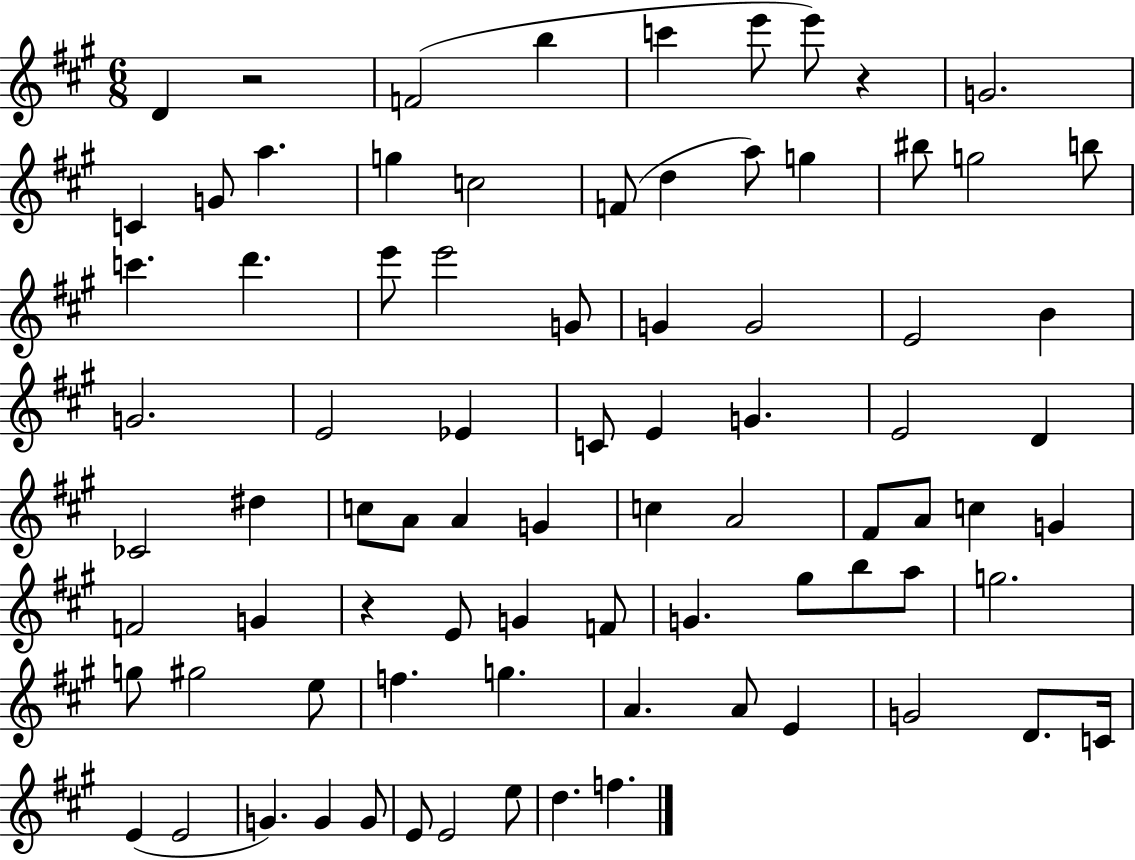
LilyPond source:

{
  \clef treble
  \numericTimeSignature
  \time 6/8
  \key a \major
  d'4 r2 | f'2( b''4 | c'''4 e'''8 e'''8) r4 | g'2. | \break c'4 g'8 a''4. | g''4 c''2 | f'8( d''4 a''8) g''4 | bis''8 g''2 b''8 | \break c'''4. d'''4. | e'''8 e'''2 g'8 | g'4 g'2 | e'2 b'4 | \break g'2. | e'2 ees'4 | c'8 e'4 g'4. | e'2 d'4 | \break ces'2 dis''4 | c''8 a'8 a'4 g'4 | c''4 a'2 | fis'8 a'8 c''4 g'4 | \break f'2 g'4 | r4 e'8 g'4 f'8 | g'4. gis''8 b''8 a''8 | g''2. | \break g''8 gis''2 e''8 | f''4. g''4. | a'4. a'8 e'4 | g'2 d'8. c'16 | \break e'4( e'2 | g'4.) g'4 g'8 | e'8 e'2 e''8 | d''4. f''4. | \break \bar "|."
}